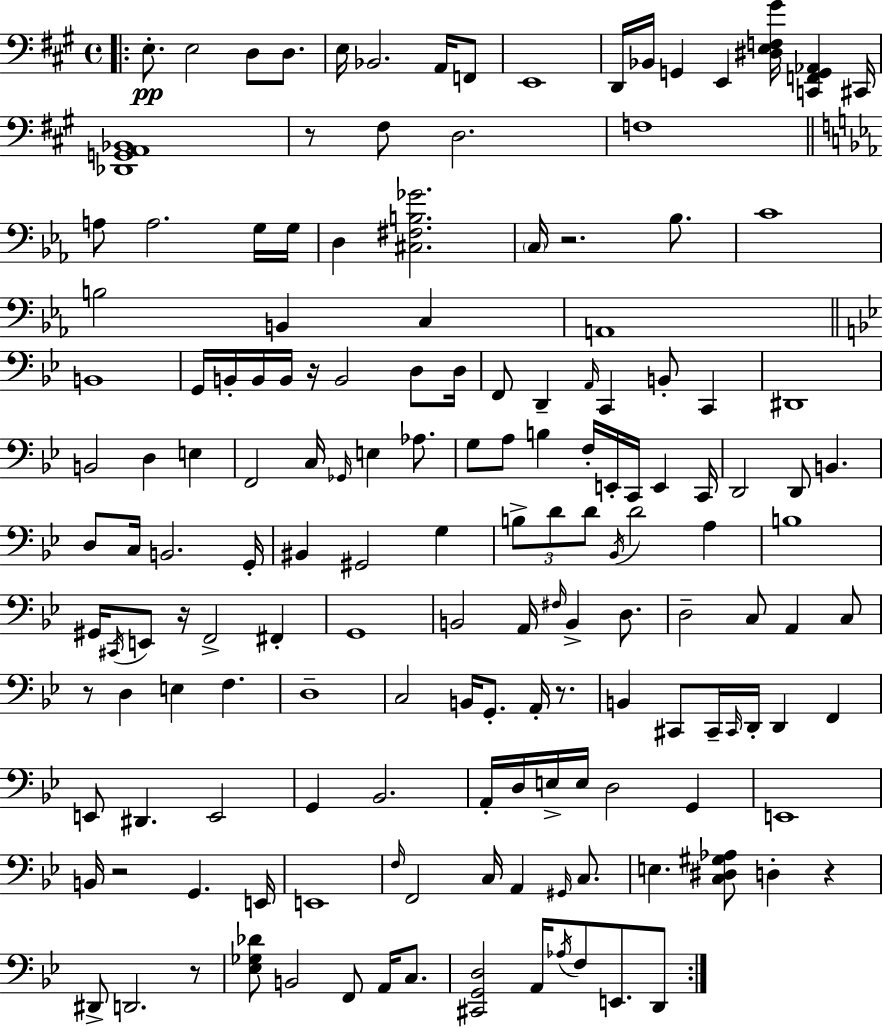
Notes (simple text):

E3/e. E3/h D3/e D3/e. E3/s Bb2/h. A2/s F2/e E2/w D2/s Bb2/s G2/q E2/q [D#3,E3,F3,G#4]/s [C2,F2,G2,Ab2]/q C#2/s [Db2,G2,A2,Bb2]/w R/e F#3/e D3/h. F3/w A3/e A3/h. G3/s G3/s D3/q [C#3,F#3,B3,Gb4]/h. C3/s R/h. Bb3/e. C4/w B3/h B2/q C3/q A2/w B2/w G2/s B2/s B2/s B2/s R/s B2/h D3/e D3/s F2/e D2/q {A2/s} C2/q B2/e C2/q D#2/w B2/h D3/q E3/q F2/h C3/s {Gb2/s} E3/q Ab3/e. G3/e A3/e B3/q F3/s E2/s C2/s E2/q C2/s D2/h D2/e B2/q. D3/e C3/s B2/h. G2/s B#2/q G#2/h G3/q 3(B3/e D4/e D4/e) {Bb2/s} D4/h A3/q B3/w G#2/s {C#2/s} E2/e R/s F2/h F#2/q G2/w B2/h A2/s {F#3/s} B2/q D3/e. D3/h C3/e A2/q C3/e R/e D3/q E3/q F3/q. D3/w C3/h B2/s G2/e. A2/s R/e. B2/q C#2/e C#2/s {C#2/s} D2/s D2/q F2/q E2/e D#2/q. E2/h G2/q Bb2/h. A2/s D3/s E3/s E3/s D3/h G2/q E2/w B2/s R/h G2/q. E2/s E2/w {F3/s} F2/h C3/s A2/q {G#2/s} C3/e. E3/q. [C3,D#3,G#3,Ab3]/e D3/q R/q D#2/e D2/h. R/e [Eb3,Gb3,Db4]/e B2/h F2/e A2/s C3/e. [C#2,G2,D3]/h A2/s {Ab3/s} F3/e E2/e. D2/e